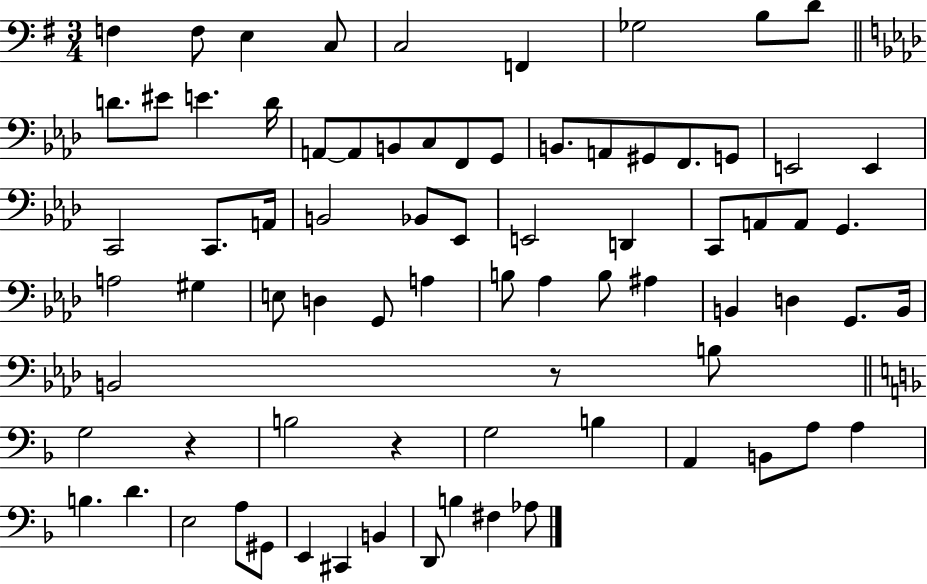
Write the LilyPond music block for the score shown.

{
  \clef bass
  \numericTimeSignature
  \time 3/4
  \key g \major
  f4 f8 e4 c8 | c2 f,4 | ges2 b8 d'8 | \bar "||" \break \key aes \major d'8. eis'8 e'4. d'16 | a,8~ a,8 b,8 c8 f,8 g,8 | b,8. a,8 gis,8 f,8. g,8 | e,2 e,4 | \break c,2 c,8. a,16 | b,2 bes,8 ees,8 | e,2 d,4 | c,8 a,8 a,8 g,4. | \break a2 gis4 | e8 d4 g,8 a4 | b8 aes4 b8 ais4 | b,4 d4 g,8. b,16 | \break b,2 r8 b8 | \bar "||" \break \key d \minor g2 r4 | b2 r4 | g2 b4 | a,4 b,8 a8 a4 | \break b4. d'4. | e2 a8 gis,8 | e,4 cis,4 b,4 | d,8 b4 fis4 aes8 | \break \bar "|."
}